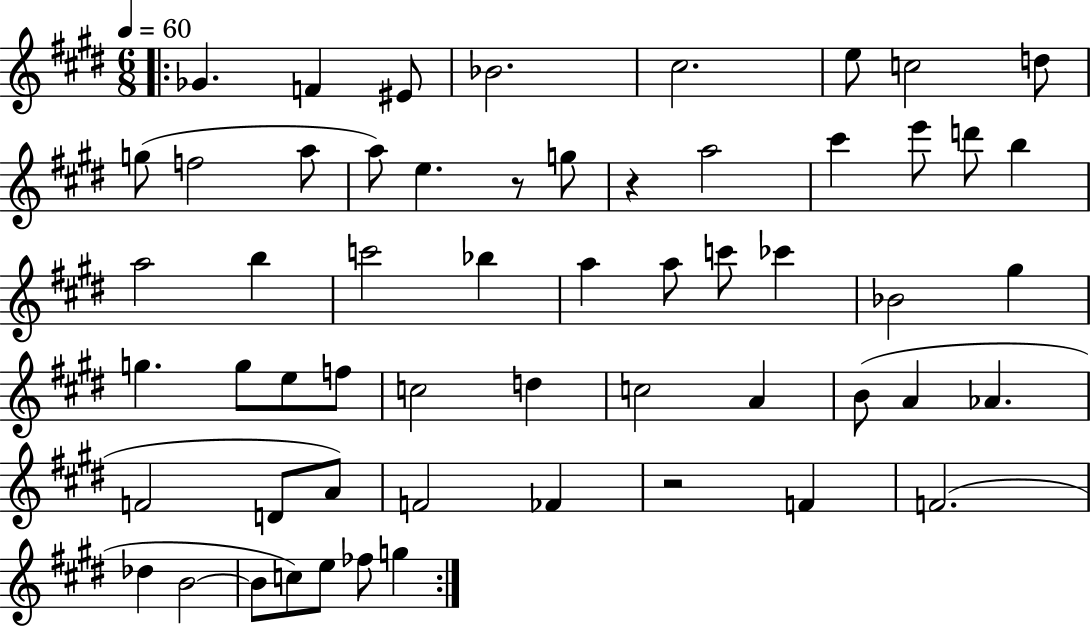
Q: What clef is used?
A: treble